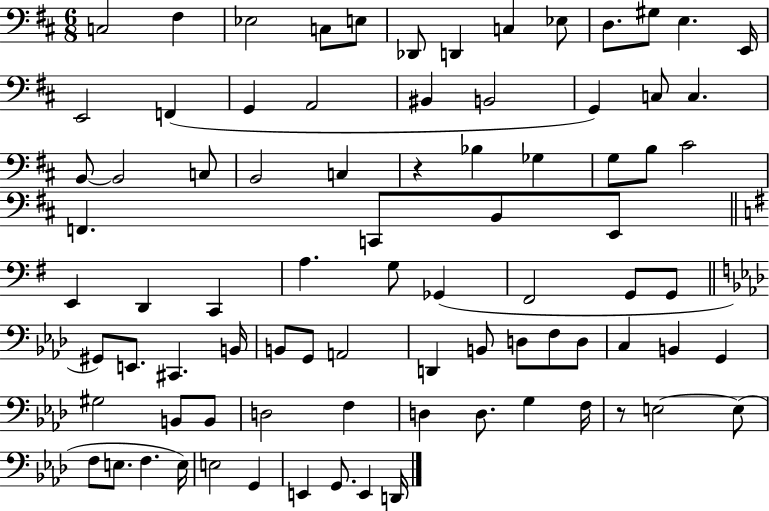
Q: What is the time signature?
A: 6/8